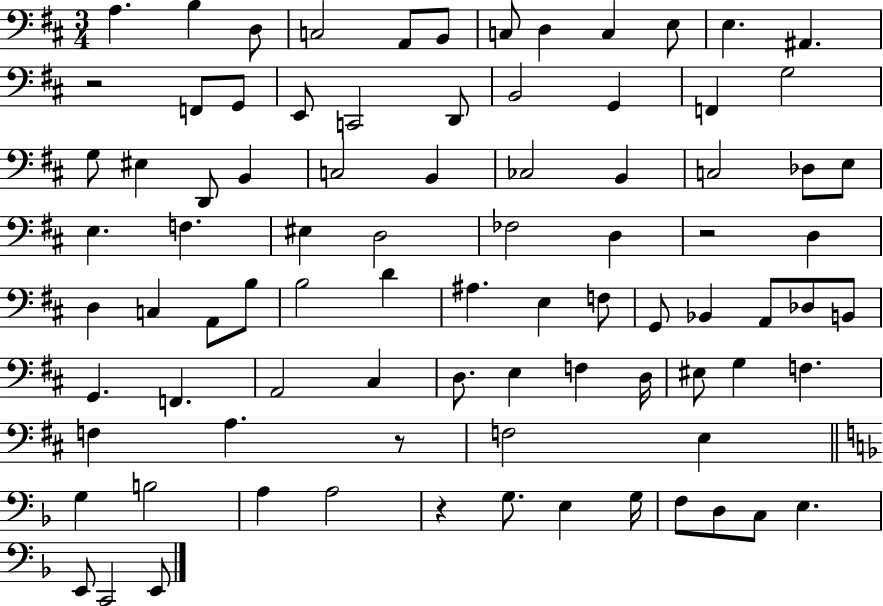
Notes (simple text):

A3/q. B3/q D3/e C3/h A2/e B2/e C3/e D3/q C3/q E3/e E3/q. A#2/q. R/h F2/e G2/e E2/e C2/h D2/e B2/h G2/q F2/q G3/h G3/e E#3/q D2/e B2/q C3/h B2/q Cb3/h B2/q C3/h Db3/e E3/e E3/q. F3/q. E#3/q D3/h Fb3/h D3/q R/h D3/q D3/q C3/q A2/e B3/e B3/h D4/q A#3/q. E3/q F3/e G2/e Bb2/q A2/e Db3/e B2/e G2/q. F2/q. A2/h C#3/q D3/e. E3/q F3/q D3/s E#3/e G3/q F3/q. F3/q A3/q. R/e F3/h E3/q G3/q B3/h A3/q A3/h R/q G3/e. E3/q G3/s F3/e D3/e C3/e E3/q. E2/e C2/h E2/e